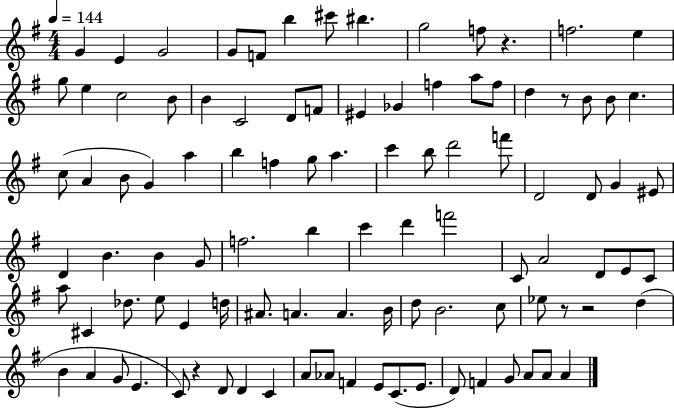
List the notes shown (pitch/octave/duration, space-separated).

G4/q E4/q G4/h G4/e F4/e B5/q C#6/e B#5/q. G5/h F5/e R/q. F5/h. E5/q G5/e E5/q C5/h B4/e B4/q C4/h D4/e F4/e E#4/q Gb4/q F5/q A5/e F5/e D5/q R/e B4/e B4/e C5/q. C5/e A4/q B4/e G4/q A5/q B5/q F5/q G5/e A5/q. C6/q B5/e D6/h F6/e D4/h D4/e G4/q E#4/e D4/q B4/q. B4/q G4/e F5/h. B5/q C6/q D6/q F6/h C4/e A4/h D4/e E4/e C4/e A5/e C#4/q Db5/e. E5/e E4/q D5/s A#4/e. A4/q. A4/q. B4/s D5/e B4/h. C5/e Eb5/e R/e R/h D5/q B4/q A4/q G4/e E4/q. C4/e R/q D4/e D4/q C4/q A4/e Ab4/e F4/q E4/e C4/e. E4/e. D4/e F4/q G4/e A4/e A4/e A4/q